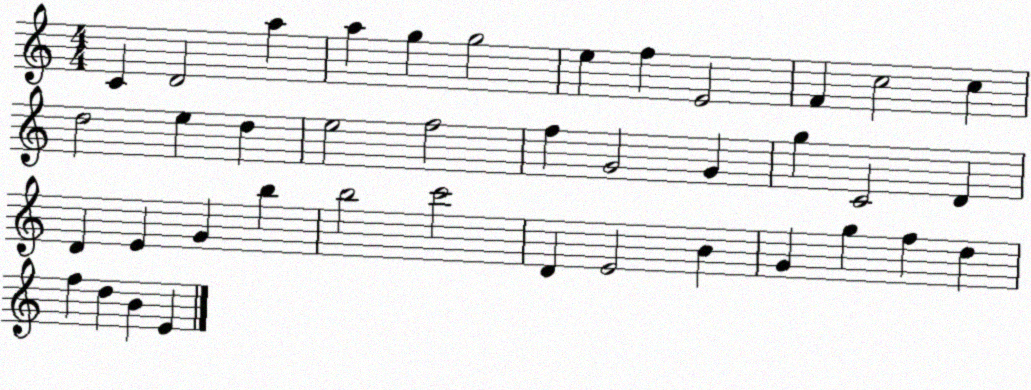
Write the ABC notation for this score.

X:1
T:
M:4/4
L:1/8
K:C
C2 D4 a2 | a2 g2 g4 | e2 f2 E4 | F2 c4 c2 |
d4 e2 d2 | e4 f4 | f2 G4 G2 | g2 C4 D2 |
D2 E2 G2 b2 | b4 c'4 | D2 E4 B2 | G2 g2 f2 d2 |
f2 d2 B2 E2 |]